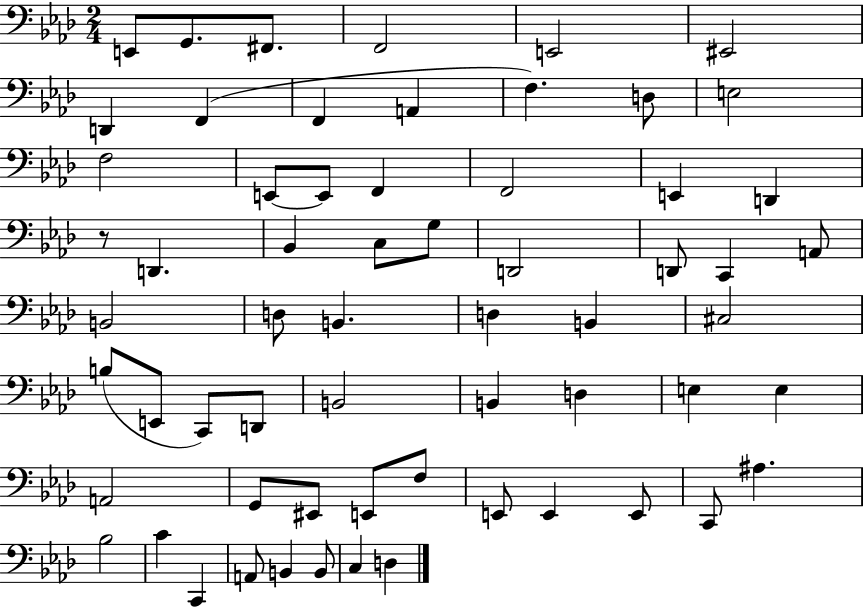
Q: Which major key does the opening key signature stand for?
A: Ab major